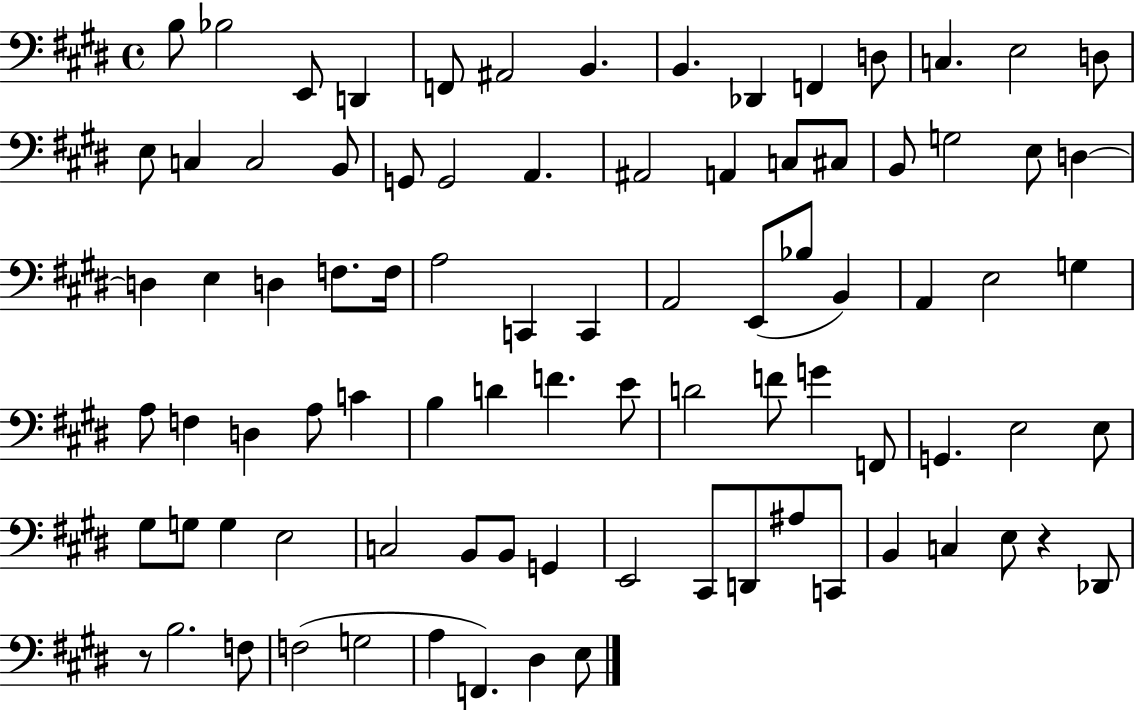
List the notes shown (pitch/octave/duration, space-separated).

B3/e Bb3/h E2/e D2/q F2/e A#2/h B2/q. B2/q. Db2/q F2/q D3/e C3/q. E3/h D3/e E3/e C3/q C3/h B2/e G2/e G2/h A2/q. A#2/h A2/q C3/e C#3/e B2/e G3/h E3/e D3/q D3/q E3/q D3/q F3/e. F3/s A3/h C2/q C2/q A2/h E2/e Bb3/e B2/q A2/q E3/h G3/q A3/e F3/q D3/q A3/e C4/q B3/q D4/q F4/q. E4/e D4/h F4/e G4/q F2/e G2/q. E3/h E3/e G#3/e G3/e G3/q E3/h C3/h B2/e B2/e G2/q E2/h C#2/e D2/e A#3/e C2/e B2/q C3/q E3/e R/q Db2/e R/e B3/h. F3/e F3/h G3/h A3/q F2/q. D#3/q E3/e